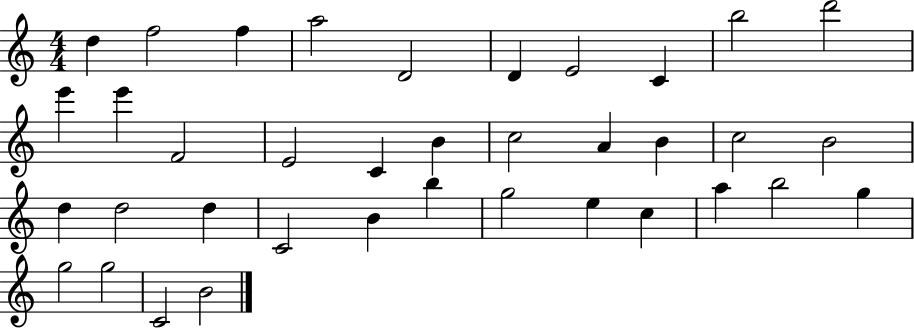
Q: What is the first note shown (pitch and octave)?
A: D5